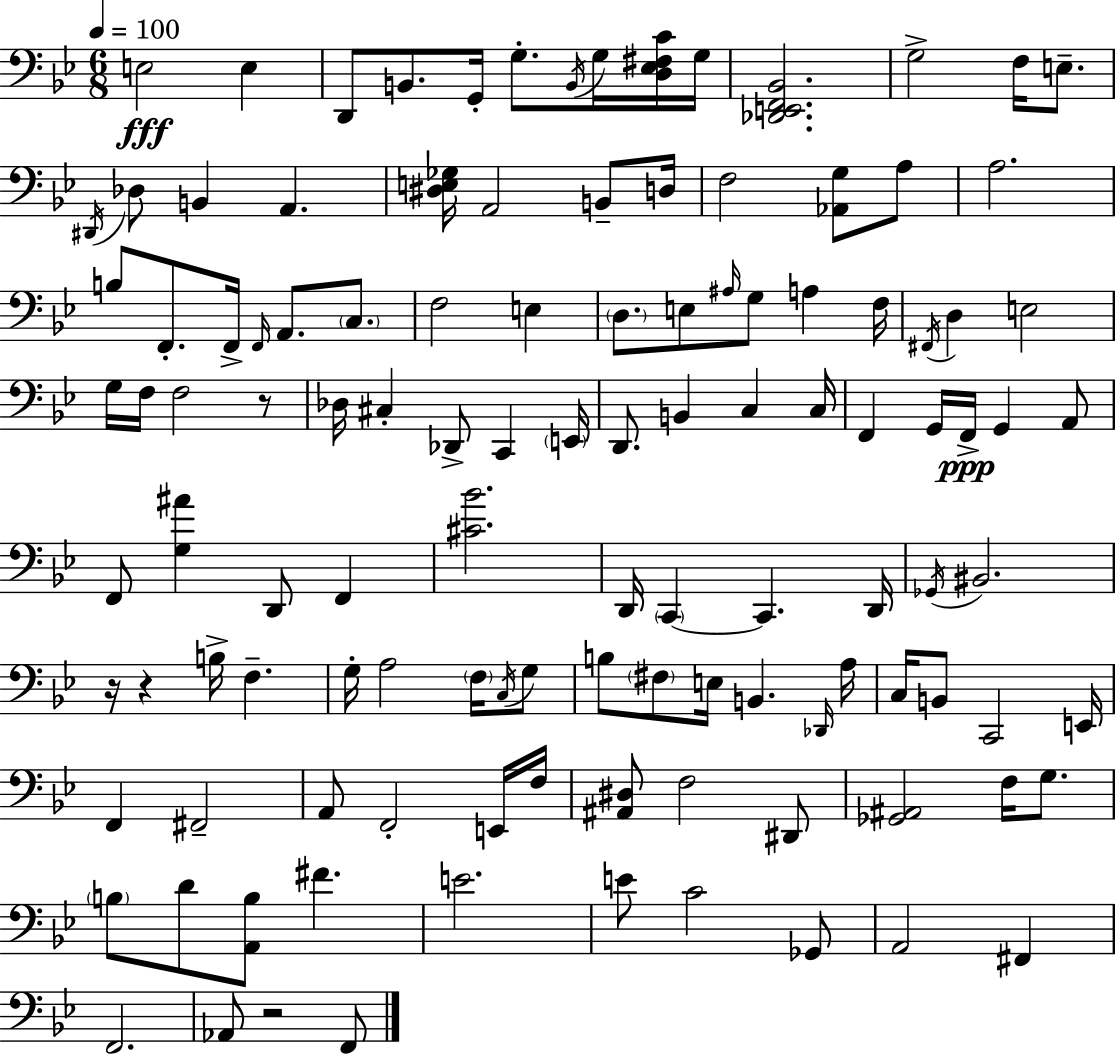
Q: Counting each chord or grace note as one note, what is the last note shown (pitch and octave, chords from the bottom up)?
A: F2